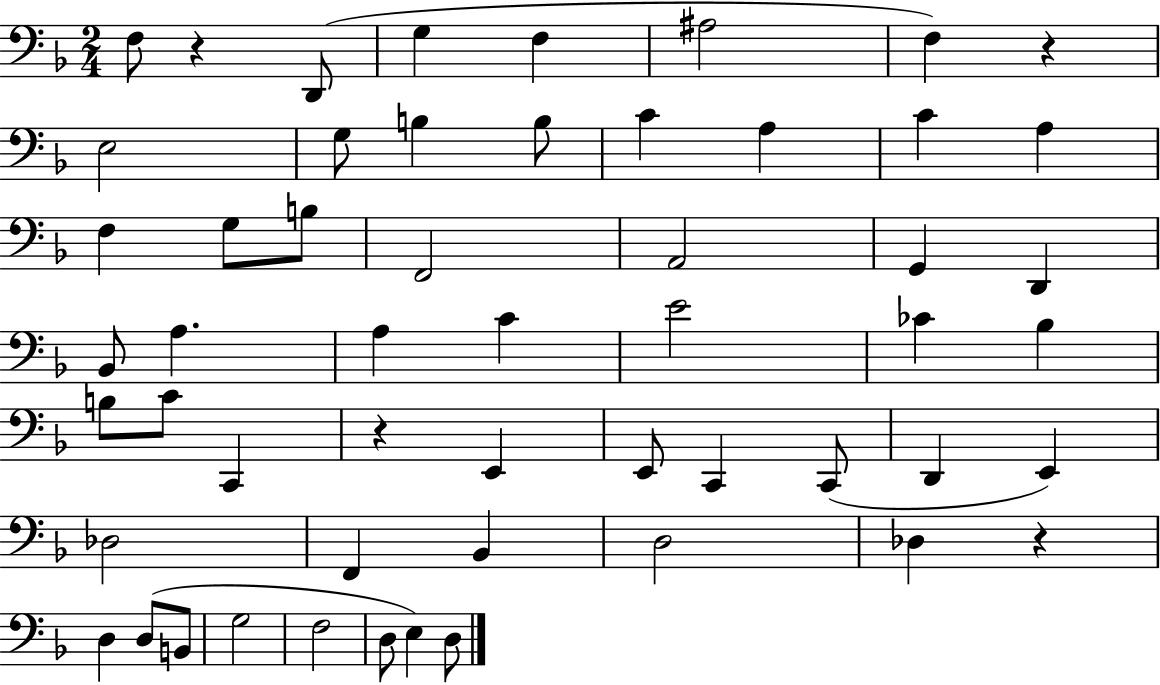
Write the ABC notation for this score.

X:1
T:
M:2/4
L:1/8
K:F clef=bass
F, z2 (D,, | G,2 F,2 | ^A,4 | F,2) z2 |
E,4 | G, =B,2 =B, | C2 A,2 | C2 A,2 |
F,2 G, =B, | F,,4 | A,,4 | G,,2 D,,2 |
B,, A,3 | A,2 C2 | E4 | _C2 B,2 |
=B, C C,,2 | z2 E,,2 | E,, C,,2 (C,, | D,,2 E,,2) |
_D,4 | F,,2 B,,2 | D,4 | _D,2 z2 |
D,2 (D, =B,, | G,4 | F,4 | D, E,2) D, |]